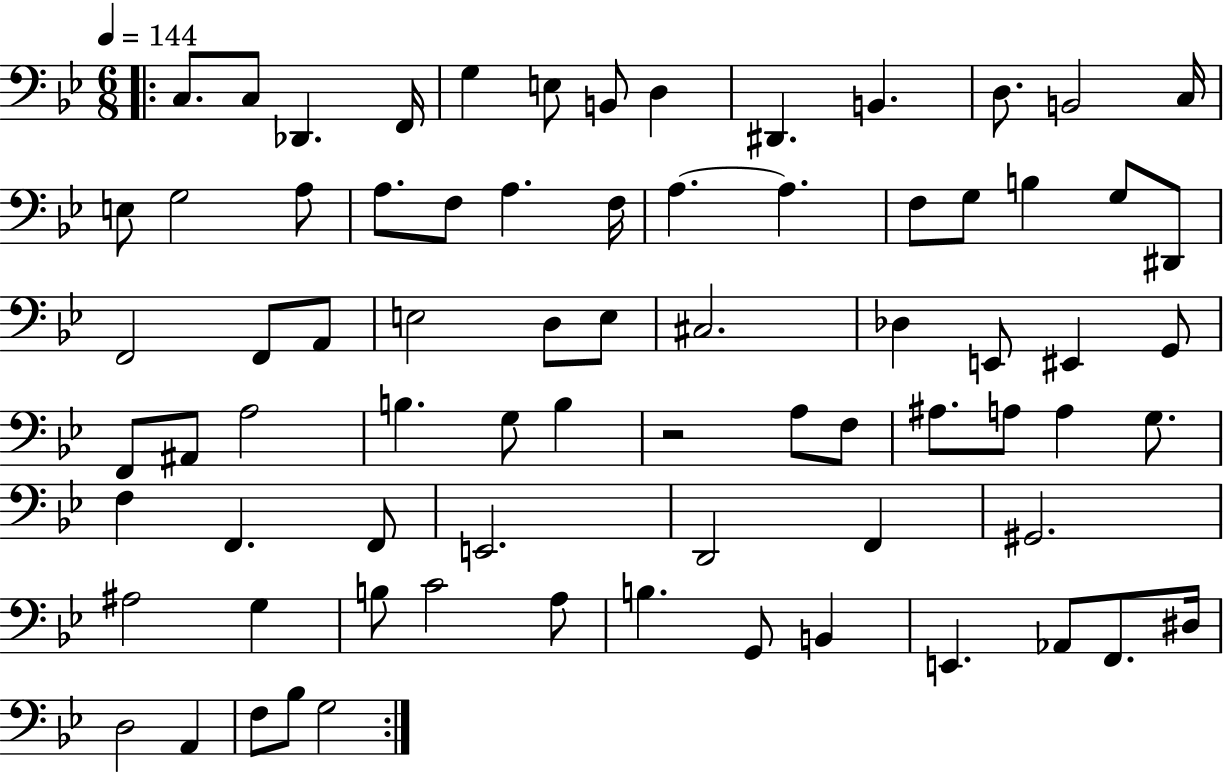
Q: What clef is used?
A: bass